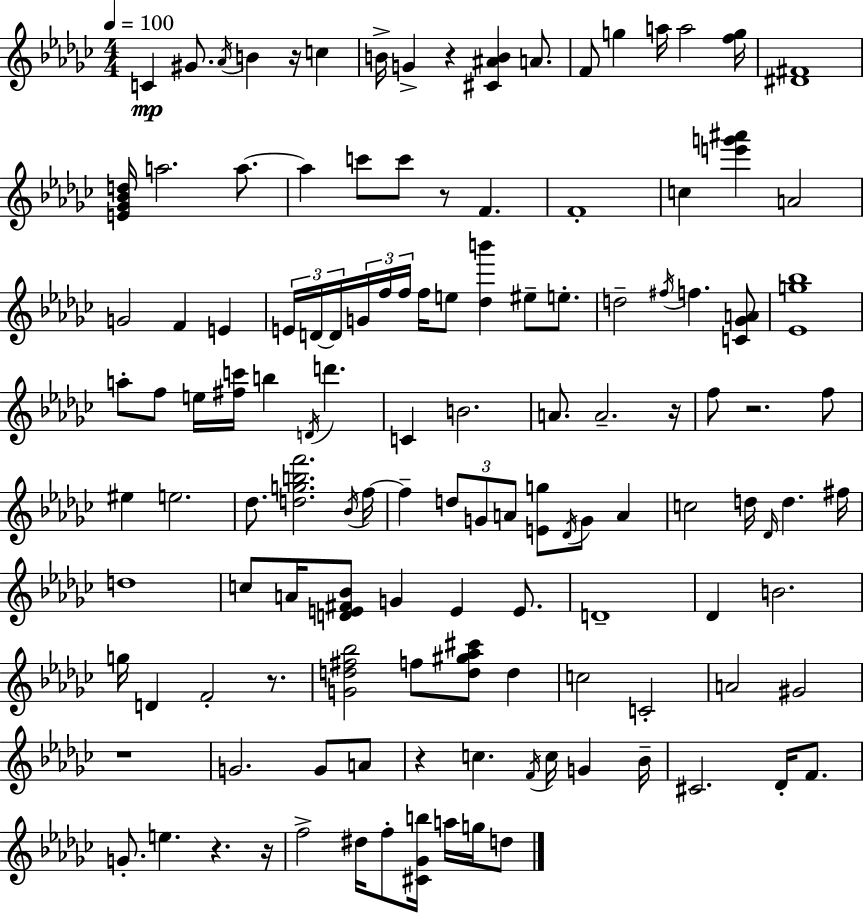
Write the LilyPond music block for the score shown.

{
  \clef treble
  \numericTimeSignature
  \time 4/4
  \key ees \minor
  \tempo 4 = 100
  c'4\mp gis'8. \acciaccatura { aes'16 } b'4 r16 c''4 | b'16-> g'4-> r4 <cis' ais' b'>4 a'8. | f'8 g''4 a''16 a''2 <f'' g''>16 | <dis' fis'>1 | \break <e' ges' bes' d''>16 a''2. a''8.~ | a''4 c'''8 c'''8 r8 f'4. | f'1-. | c''4 <e''' g''' ais'''>4 a'2 | \break g'2 f'4 e'4 | \tuplet 3/2 { e'16 d'16~ d'16 } \tuplet 3/2 { g'16 f''16 f''16 } f''16 e''8 <des'' b'''>4 eis''8-- e''8.-. | d''2-- \acciaccatura { fis''16 } f''4. <c' ges' a'>8 | <ees' g'' bes''>1 | \break a''8-. f''8 e''16 <fis'' c'''>16 b''4 \acciaccatura { d'16 } d'''4. | c'4 b'2. | a'8. a'2.-- r16 | f''8 r2. f''8 | \break eis''4 e''2. | des''8. <d'' g'' b'' f'''>2. \acciaccatura { bes'16 } f''16~ | f''4-- \tuplet 3/2 { d''8 g'8 a'8 } <e' g''>8 \acciaccatura { des'16 } g'8 a'4 | c''2 d''16 \grace { des'16 } d''4. fis''16 | \break d''1 | c''8 a'16 <d' e' fis' bes'>8 g'4 e'4 e'8. | d'1-- | des'4 b'2. | \break g''16 d'4 f'2-. r8. | <g' d'' fis'' bes''>2 f''8 <d'' gis'' aes'' cis'''>8 d''4 | c''2 c'2-. | a'2 gis'2 | \break r1 | g'2. g'8 a'8 | r4 c''4. \acciaccatura { f'16 } c''16 g'4 bes'16-- | cis'2. des'16-. f'8. | \break g'8.-. e''4. r4. r16 | f''2-> dis''16 f''8-. <cis' ges' b''>16 a''16 g''16 d''8 | \bar "|."
}